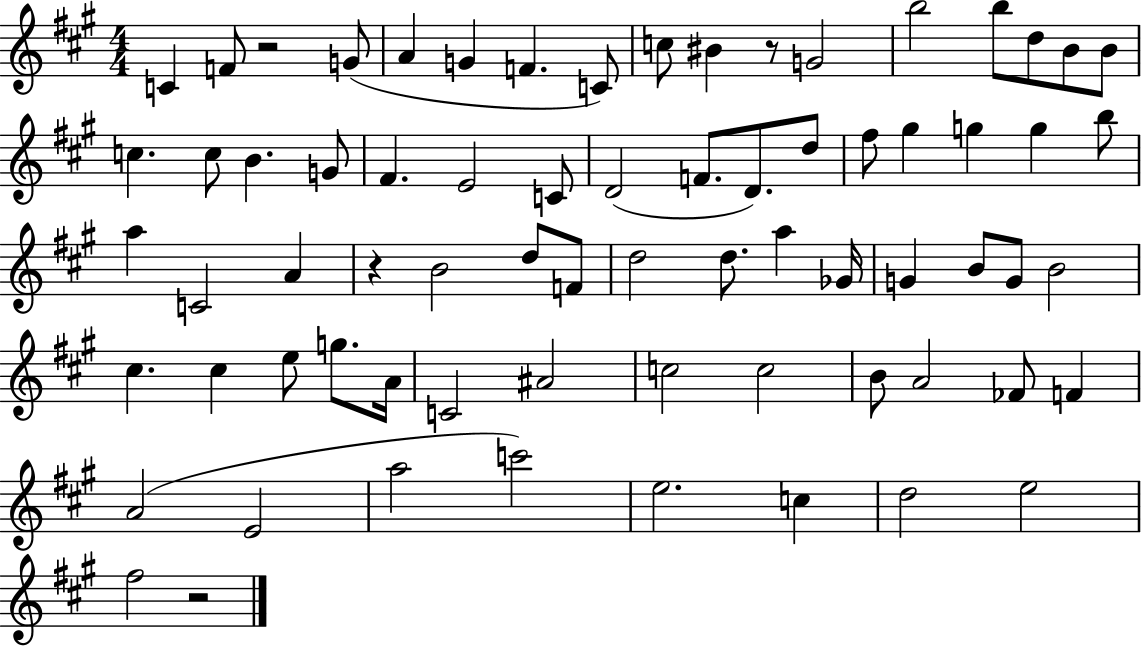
C4/q F4/e R/h G4/e A4/q G4/q F4/q. C4/e C5/e B#4/q R/e G4/h B5/h B5/e D5/e B4/e B4/e C5/q. C5/e B4/q. G4/e F#4/q. E4/h C4/e D4/h F4/e. D4/e. D5/e F#5/e G#5/q G5/q G5/q B5/e A5/q C4/h A4/q R/q B4/h D5/e F4/e D5/h D5/e. A5/q Gb4/s G4/q B4/e G4/e B4/h C#5/q. C#5/q E5/e G5/e. A4/s C4/h A#4/h C5/h C5/h B4/e A4/h Fb4/e F4/q A4/h E4/h A5/h C6/h E5/h. C5/q D5/h E5/h F#5/h R/h